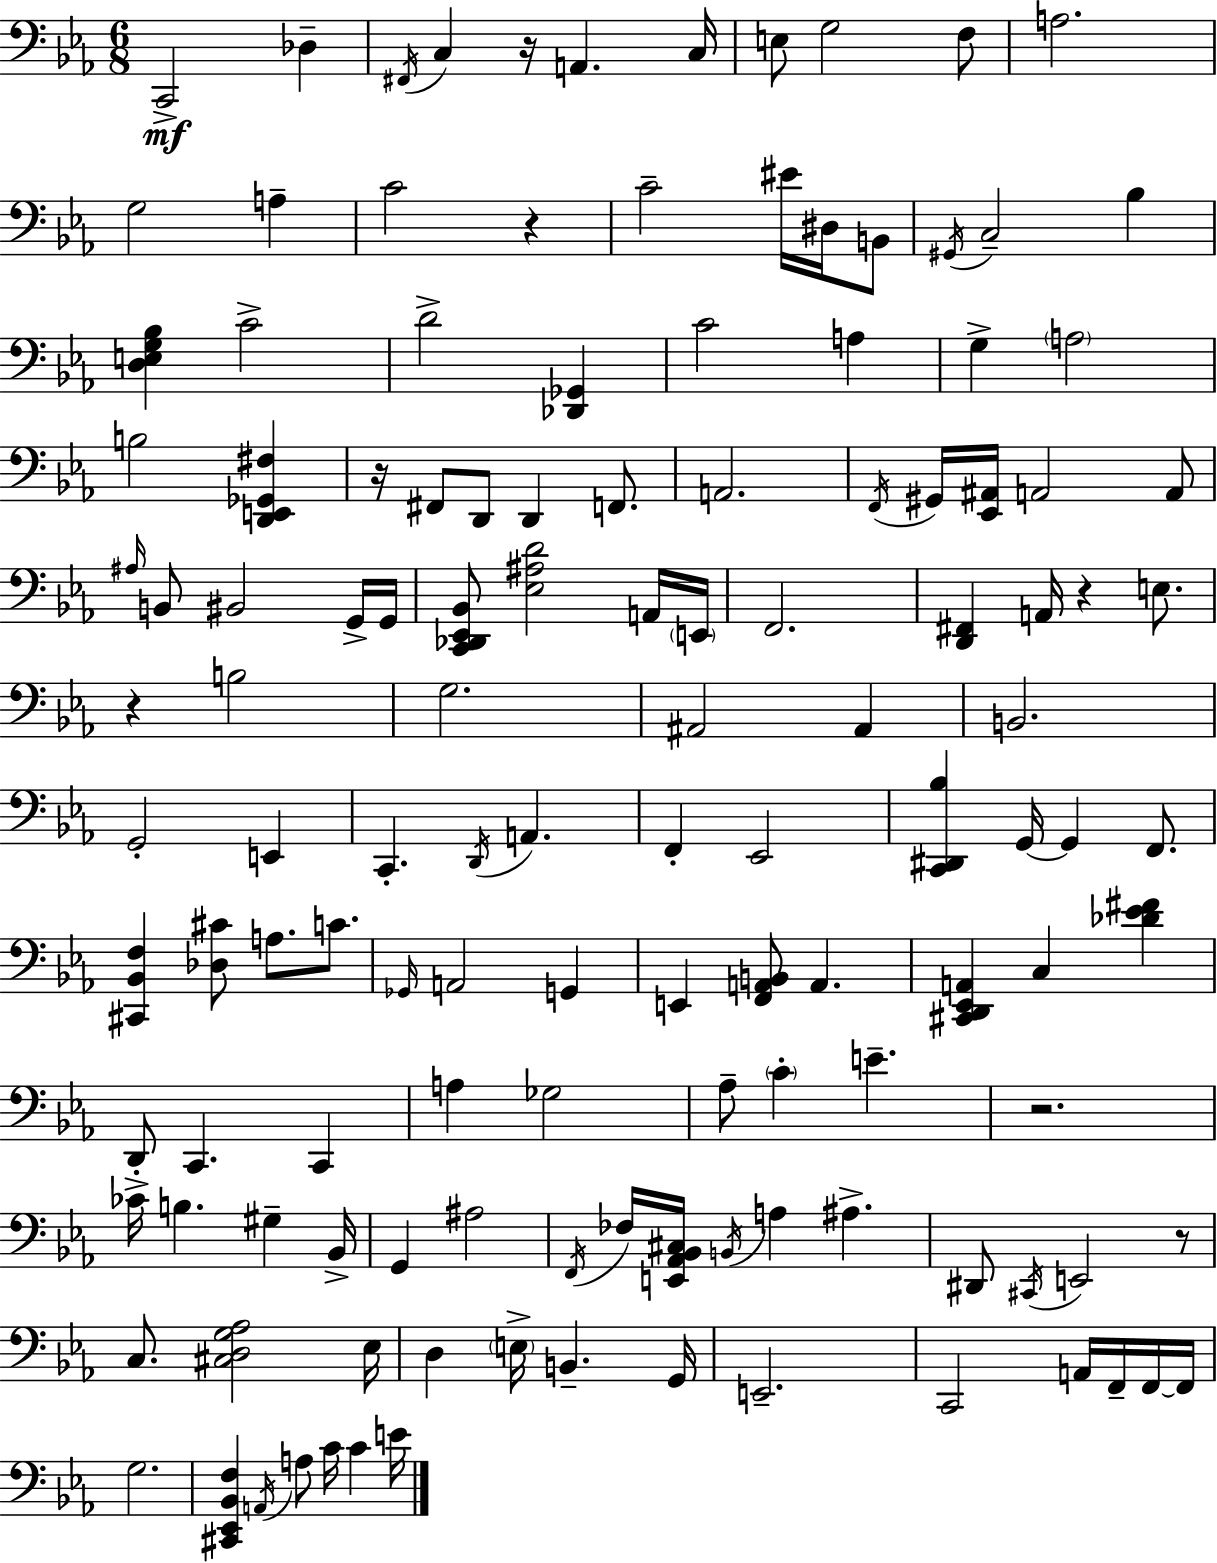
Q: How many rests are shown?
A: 7